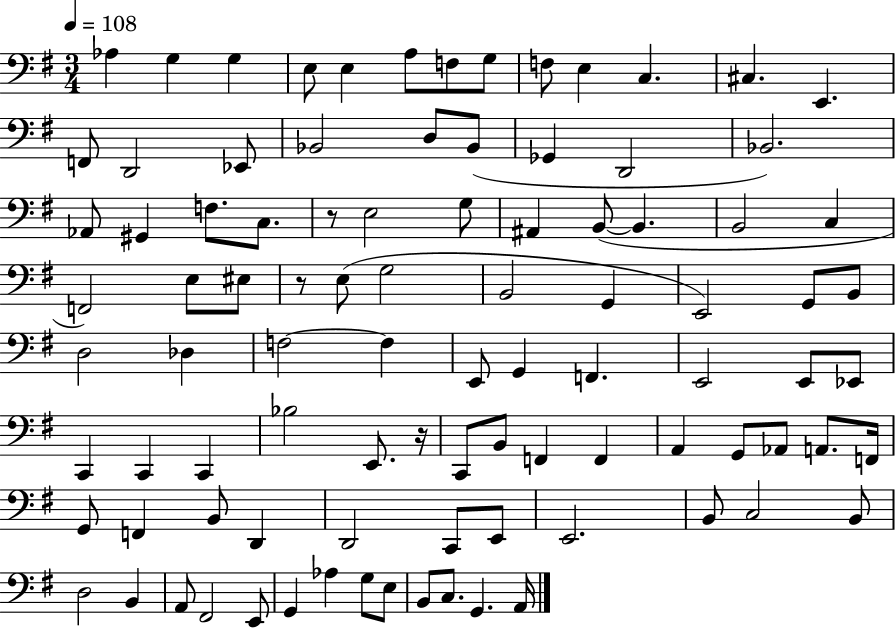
{
  \clef bass
  \numericTimeSignature
  \time 3/4
  \key g \major
  \tempo 4 = 108
  aes4 g4 g4 | e8 e4 a8 f8 g8 | f8 e4 c4. | cis4. e,4. | \break f,8 d,2 ees,8 | bes,2 d8 bes,8( | ges,4 d,2 | bes,2.) | \break aes,8 gis,4 f8. c8. | r8 e2 g8 | ais,4 b,8~( b,4. | b,2 c4 | \break f,2) e8 eis8 | r8 e8( g2 | b,2 g,4 | e,2) g,8 b,8 | \break d2 des4 | f2~ f4 | e,8 g,4 f,4. | e,2 e,8 ees,8 | \break c,4 c,4 c,4 | bes2 e,8. r16 | c,8 b,8 f,4 f,4 | a,4 g,8 aes,8 a,8. f,16 | \break g,8 f,4 b,8 d,4 | d,2 c,8 e,8 | e,2. | b,8 c2 b,8 | \break d2 b,4 | a,8 fis,2 e,8 | g,4 aes4 g8 e8 | b,8 c8. g,4. a,16 | \break \bar "|."
}